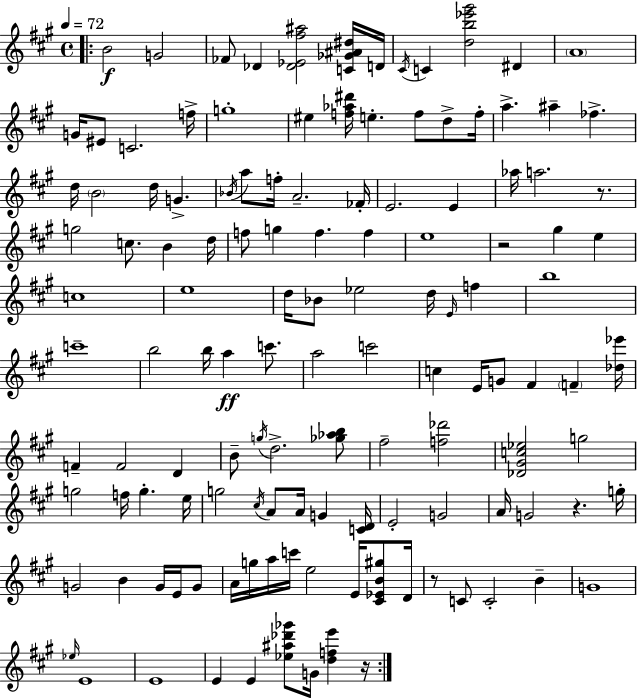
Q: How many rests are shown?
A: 5